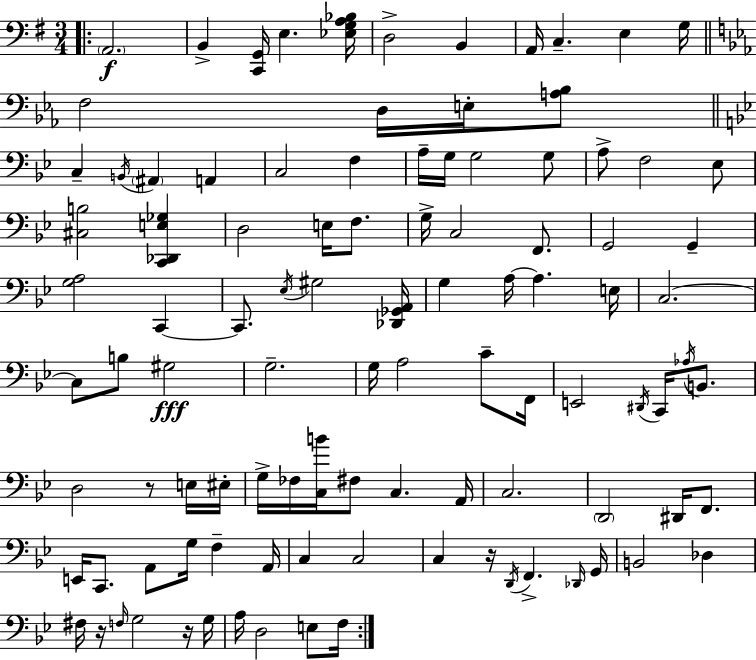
A2/h. B2/q [C2,G2]/s E3/q. [Eb3,G3,A3,Bb3]/s D3/h B2/q A2/s C3/q. E3/q G3/s F3/h D3/s E3/s [A3,Bb3]/e C3/q {B2/s} A#2/q A2/q C3/h F3/q A3/s G3/s G3/h G3/e A3/e F3/h Eb3/e [C#3,B3]/h [C2,Db2,E3,Gb3]/q D3/h E3/s F3/e. G3/s C3/h F2/e. G2/h G2/q [G3,A3]/h C2/q C2/e. {Eb3/s} G#3/h [Db2,Gb2,A2]/s G3/q A3/s A3/q. E3/s C3/h. C3/e B3/e G#3/h G3/h. G3/s A3/h C4/e F2/s E2/h {D#2/s} C2/s {Ab3/s} B2/e. D3/h R/e E3/s E#3/s G3/s Fb3/s [C3,B4]/s F#3/e C3/q. A2/s C3/h. D2/h D#2/s F2/e. E2/s C2/e. A2/e G3/s F3/q A2/s C3/q C3/h C3/q R/s {D2/s} F2/q. {Db2/s} G2/s B2/h Db3/q F#3/s R/s {F3/s} G3/h R/s G3/s A3/s D3/h E3/e F3/s